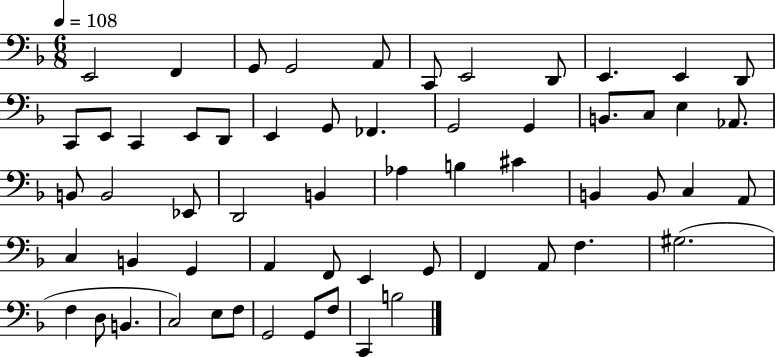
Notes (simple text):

E2/h F2/q G2/e G2/h A2/e C2/e E2/h D2/e E2/q. E2/q D2/e C2/e E2/e C2/q E2/e D2/e E2/q G2/e Fb2/q. G2/h G2/q B2/e. C3/e E3/q Ab2/e. B2/e B2/h Eb2/e D2/h B2/q Ab3/q B3/q C#4/q B2/q B2/e C3/q A2/e C3/q B2/q G2/q A2/q F2/e E2/q G2/e F2/q A2/e F3/q. G#3/h. F3/q D3/e B2/q. C3/h E3/e F3/e G2/h G2/e F3/e C2/q B3/h